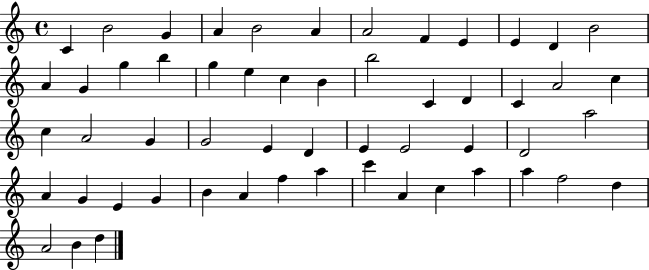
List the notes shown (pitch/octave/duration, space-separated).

C4/q B4/h G4/q A4/q B4/h A4/q A4/h F4/q E4/q E4/q D4/q B4/h A4/q G4/q G5/q B5/q G5/q E5/q C5/q B4/q B5/h C4/q D4/q C4/q A4/h C5/q C5/q A4/h G4/q G4/h E4/q D4/q E4/q E4/h E4/q D4/h A5/h A4/q G4/q E4/q G4/q B4/q A4/q F5/q A5/q C6/q A4/q C5/q A5/q A5/q F5/h D5/q A4/h B4/q D5/q